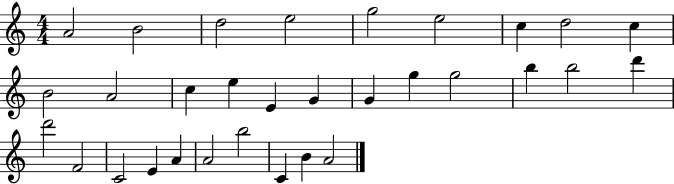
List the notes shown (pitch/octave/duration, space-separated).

A4/h B4/h D5/h E5/h G5/h E5/h C5/q D5/h C5/q B4/h A4/h C5/q E5/q E4/q G4/q G4/q G5/q G5/h B5/q B5/h D6/q D6/h F4/h C4/h E4/q A4/q A4/h B5/h C4/q B4/q A4/h